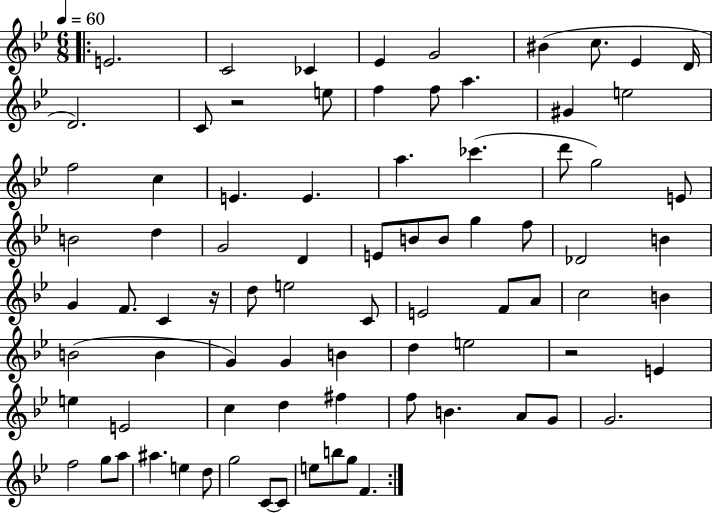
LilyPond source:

{
  \clef treble
  \numericTimeSignature
  \time 6/8
  \key bes \major
  \tempo 4 = 60
  \repeat volta 2 { \bar ".|:" e'2. | c'2 ces'4 | ees'4 g'2 | bis'4( c''8. ees'4 d'16 | \break d'2.) | c'8 r2 e''8 | f''4 f''8 a''4. | gis'4 e''2 | \break f''2 c''4 | e'4. e'4. | a''4. ces'''4.( | d'''8 g''2) e'8 | \break b'2 d''4 | g'2 d'4 | e'8 b'8 b'8 g''4 f''8 | des'2 b'4 | \break g'4 f'8. c'4 r16 | d''8 e''2 c'8 | e'2 f'8 a'8 | c''2 b'4 | \break b'2( b'4 | g'4) g'4 b'4 | d''4 e''2 | r2 e'4 | \break e''4 e'2 | c''4 d''4 fis''4 | f''8 b'4. a'8 g'8 | g'2. | \break f''2 g''8 a''8 | ais''4. e''4 d''8 | g''2 c'8~ c'8 | e''8 b''8 g''8 f'4. | \break }
}